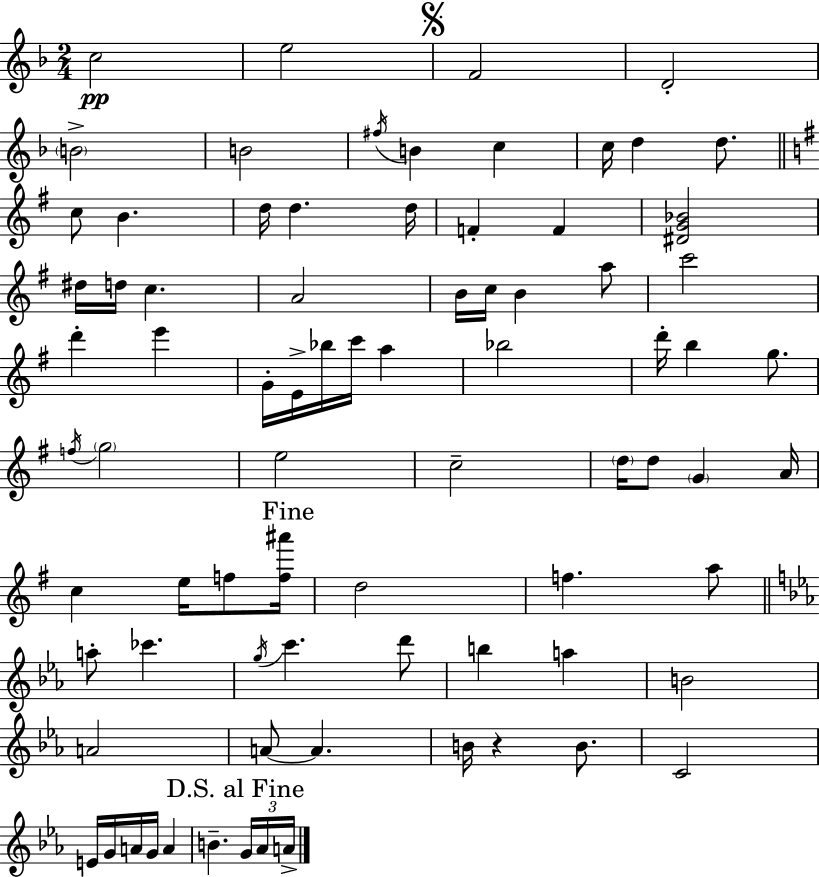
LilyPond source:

{
  \clef treble
  \numericTimeSignature
  \time 2/4
  \key f \major
  c''2\pp | e''2 | \mark \markup { \musicglyph "scripts.segno" } f'2 | d'2-. | \break \parenthesize b'2-> | b'2 | \acciaccatura { fis''16 } b'4 c''4 | c''16 d''4 d''8. | \break \bar "||" \break \key g \major c''8 b'4. | d''16 d''4. d''16 | f'4-. f'4 | <dis' g' bes'>2 | \break dis''16 d''16 c''4. | a'2 | b'16 c''16 b'4 a''8 | c'''2 | \break d'''4-. e'''4 | g'16-. e'16-> bes''16 c'''16 a''4 | bes''2 | d'''16-. b''4 g''8. | \break \acciaccatura { f''16 } \parenthesize g''2 | e''2 | c''2-- | \parenthesize d''16 d''8 \parenthesize g'4 a'16 | \break c''4 e''16 f''8 <f'' ais'''>16 | \once \override Score.RehearsalMark.break-visibility = #begin-of-line-invisible \once \override Score.RehearsalMark.self-alignment-X = #RIGHT \mark "Fine" d''2 | f''4. a''8 | \bar "||" \break \key ees \major a''8-. ces'''4. | \acciaccatura { g''16 } c'''4. d'''8 | b''4 a''4 | b'2 | \break a'2 | a'8~ a'4. | b'16 r4 b'8. | c'2 | \break e'16 g'16 a'16 g'16 a'4 | b'4.-- \tuplet 3/2 { g'16 aes'16 a'16-> } | \once \override Score.RehearsalMark.break-visibility = #begin-of-line-invisible \once \override Score.RehearsalMark.self-alignment-X = #RIGHT \mark "D.S. al Fine" \bar "|."
}